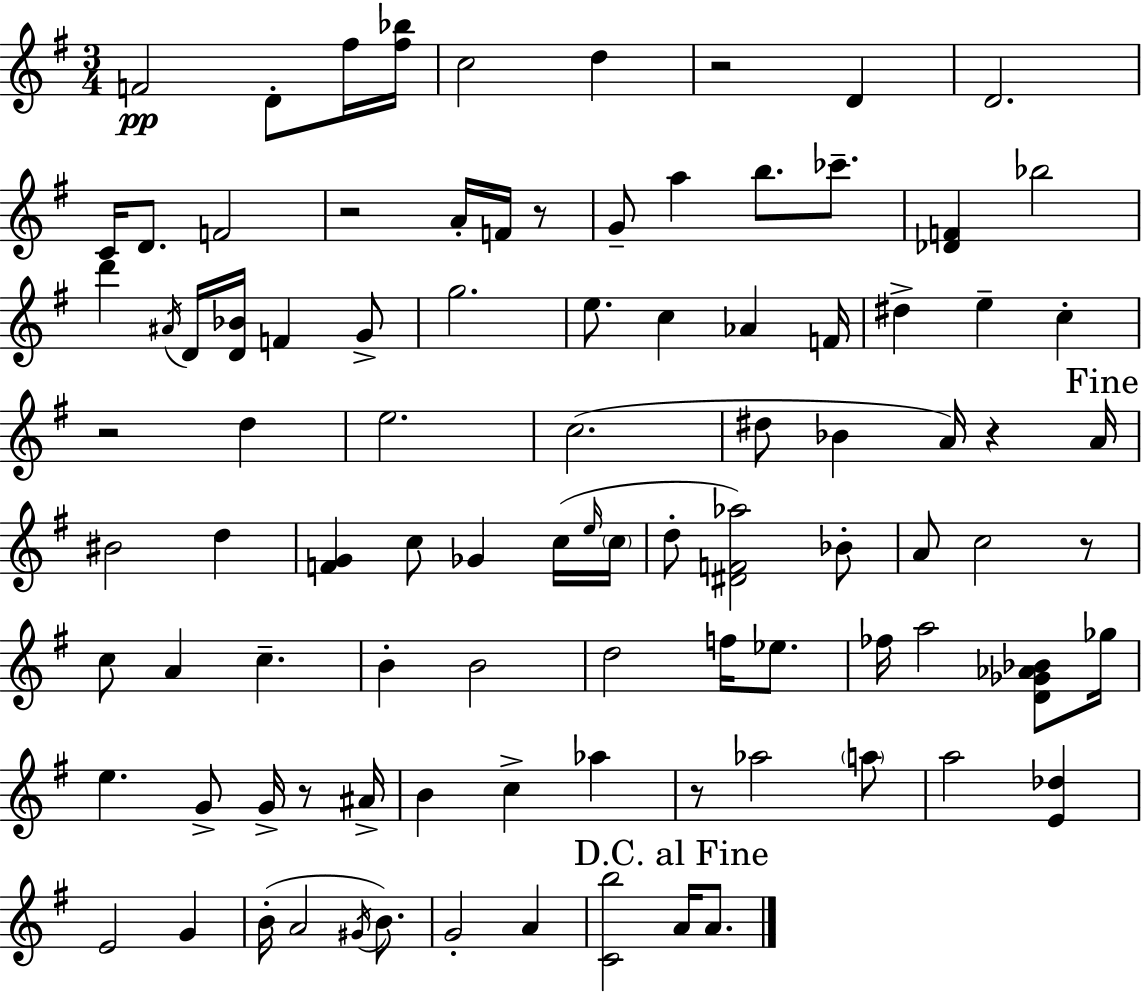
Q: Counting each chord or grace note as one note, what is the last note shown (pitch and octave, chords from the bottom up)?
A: A4